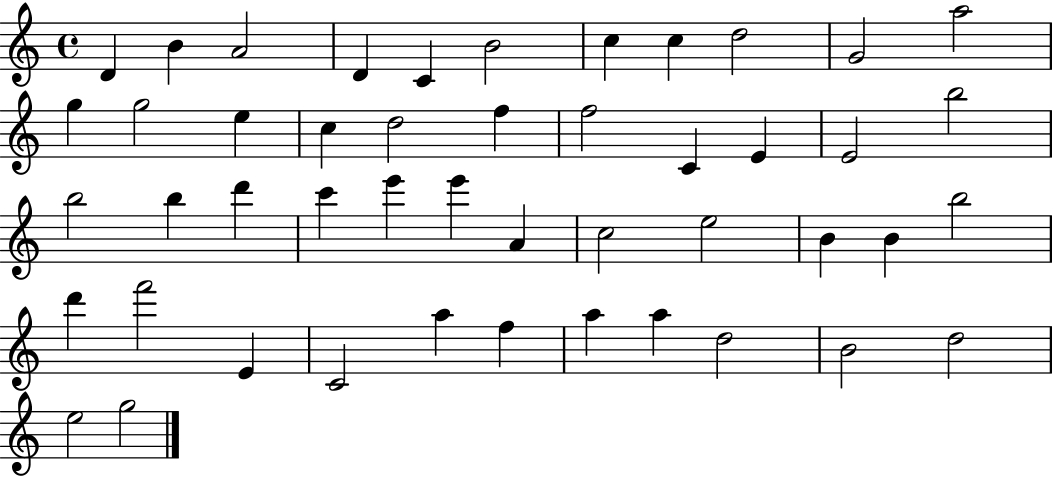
D4/q B4/q A4/h D4/q C4/q B4/h C5/q C5/q D5/h G4/h A5/h G5/q G5/h E5/q C5/q D5/h F5/q F5/h C4/q E4/q E4/h B5/h B5/h B5/q D6/q C6/q E6/q E6/q A4/q C5/h E5/h B4/q B4/q B5/h D6/q F6/h E4/q C4/h A5/q F5/q A5/q A5/q D5/h B4/h D5/h E5/h G5/h